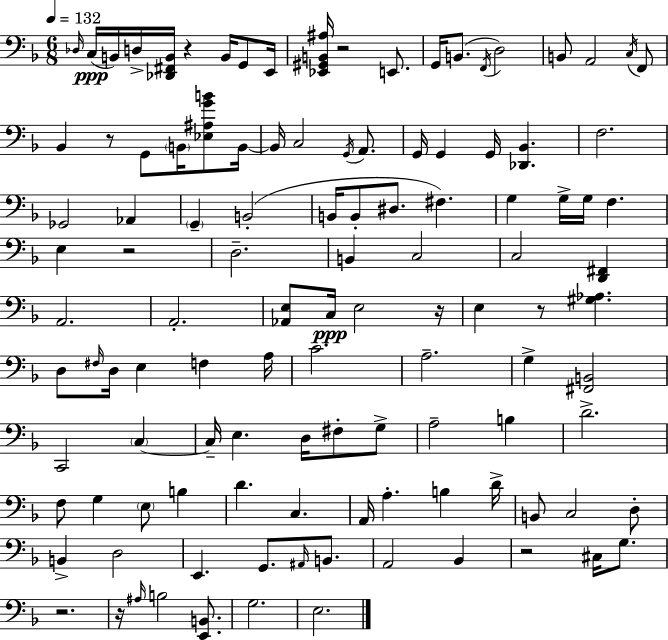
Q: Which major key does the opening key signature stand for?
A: F major